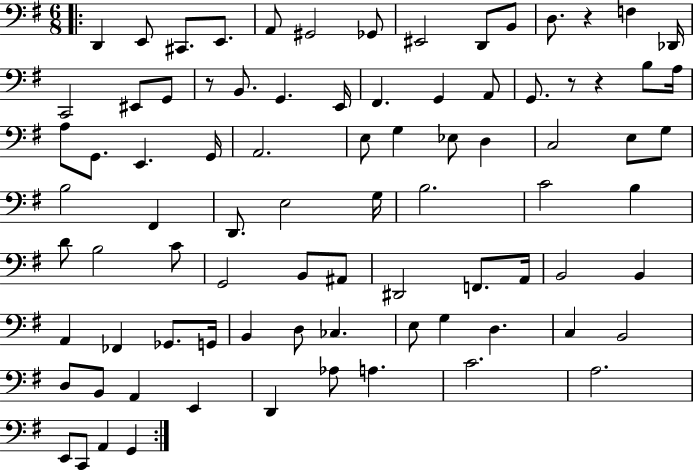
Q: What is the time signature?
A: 6/8